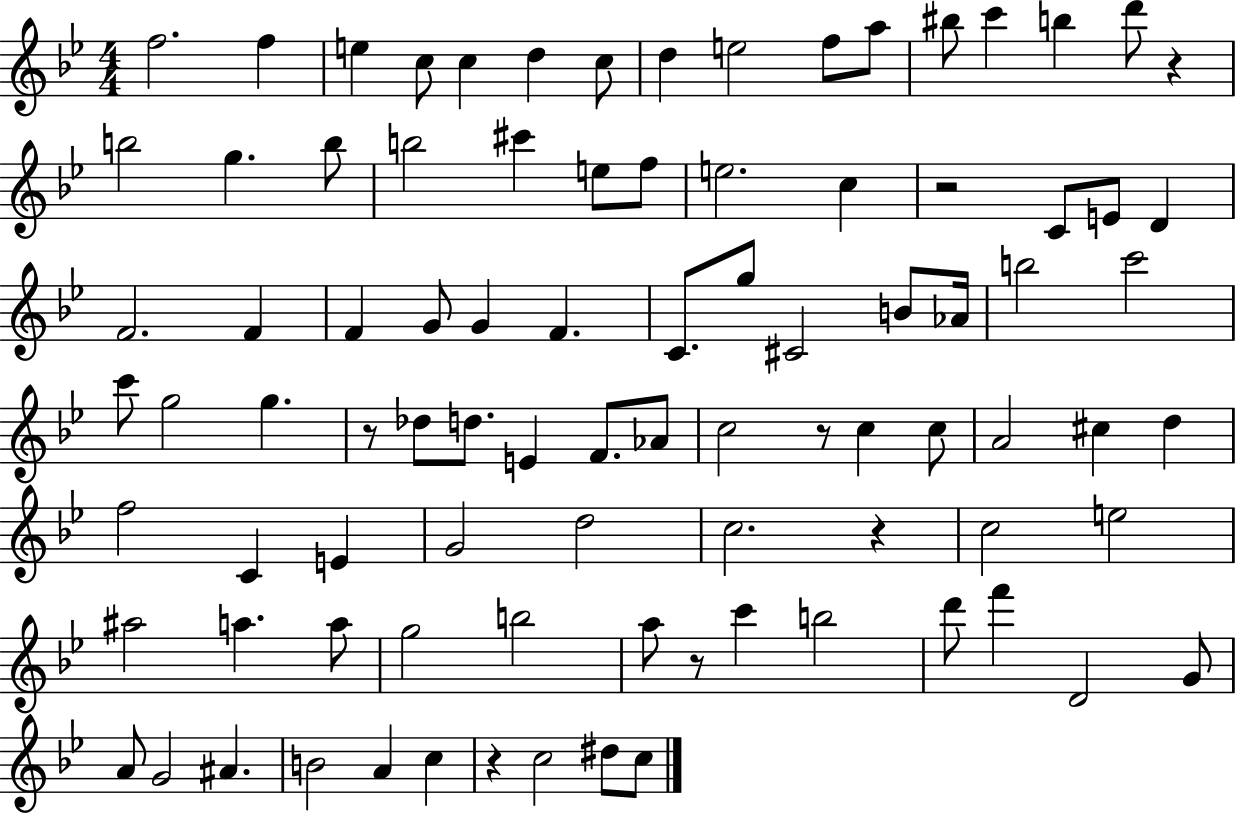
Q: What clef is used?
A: treble